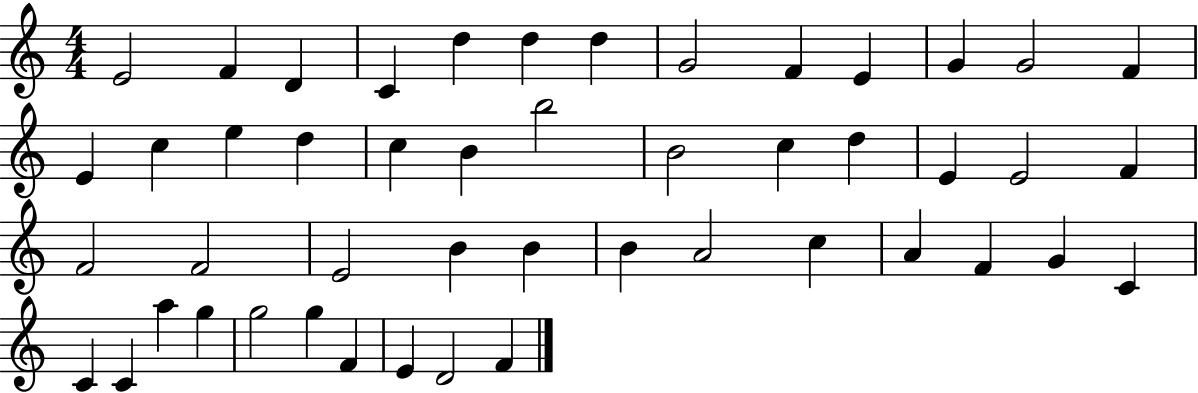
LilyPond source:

{
  \clef treble
  \numericTimeSignature
  \time 4/4
  \key c \major
  e'2 f'4 d'4 | c'4 d''4 d''4 d''4 | g'2 f'4 e'4 | g'4 g'2 f'4 | \break e'4 c''4 e''4 d''4 | c''4 b'4 b''2 | b'2 c''4 d''4 | e'4 e'2 f'4 | \break f'2 f'2 | e'2 b'4 b'4 | b'4 a'2 c''4 | a'4 f'4 g'4 c'4 | \break c'4 c'4 a''4 g''4 | g''2 g''4 f'4 | e'4 d'2 f'4 | \bar "|."
}